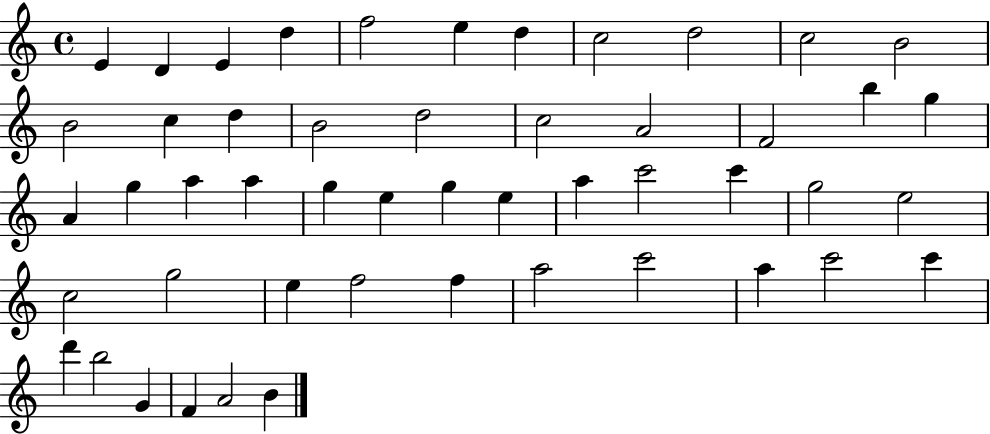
{
  \clef treble
  \time 4/4
  \defaultTimeSignature
  \key c \major
  e'4 d'4 e'4 d''4 | f''2 e''4 d''4 | c''2 d''2 | c''2 b'2 | \break b'2 c''4 d''4 | b'2 d''2 | c''2 a'2 | f'2 b''4 g''4 | \break a'4 g''4 a''4 a''4 | g''4 e''4 g''4 e''4 | a''4 c'''2 c'''4 | g''2 e''2 | \break c''2 g''2 | e''4 f''2 f''4 | a''2 c'''2 | a''4 c'''2 c'''4 | \break d'''4 b''2 g'4 | f'4 a'2 b'4 | \bar "|."
}